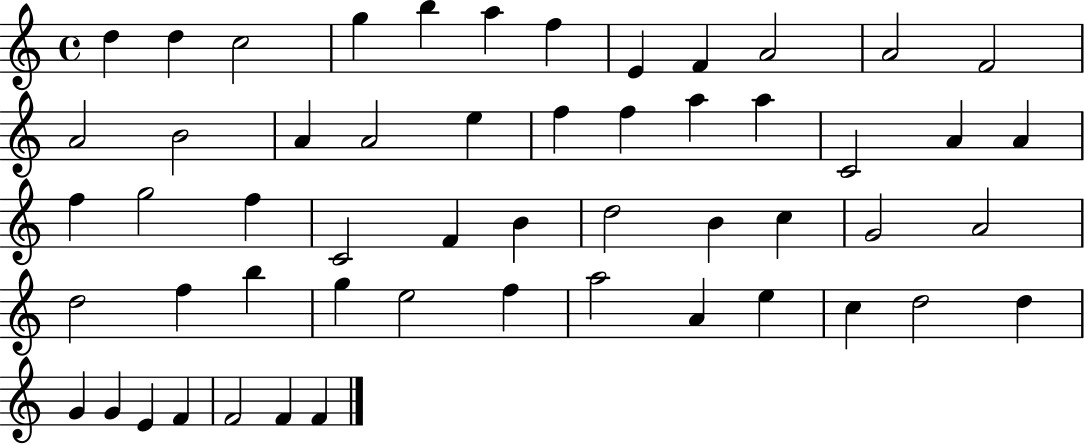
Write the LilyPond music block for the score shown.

{
  \clef treble
  \time 4/4
  \defaultTimeSignature
  \key c \major
  d''4 d''4 c''2 | g''4 b''4 a''4 f''4 | e'4 f'4 a'2 | a'2 f'2 | \break a'2 b'2 | a'4 a'2 e''4 | f''4 f''4 a''4 a''4 | c'2 a'4 a'4 | \break f''4 g''2 f''4 | c'2 f'4 b'4 | d''2 b'4 c''4 | g'2 a'2 | \break d''2 f''4 b''4 | g''4 e''2 f''4 | a''2 a'4 e''4 | c''4 d''2 d''4 | \break g'4 g'4 e'4 f'4 | f'2 f'4 f'4 | \bar "|."
}